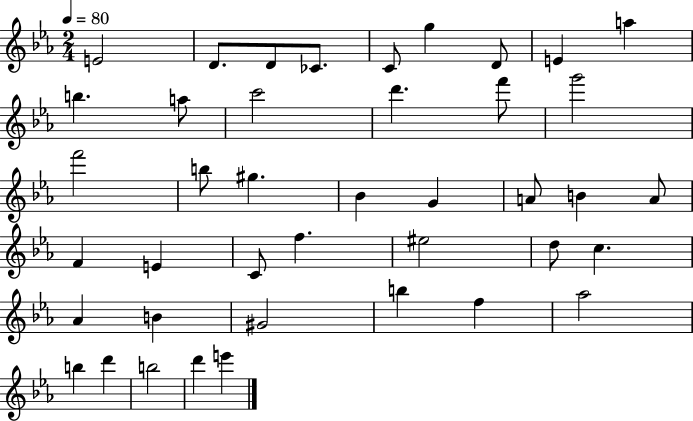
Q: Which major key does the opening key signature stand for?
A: Eb major